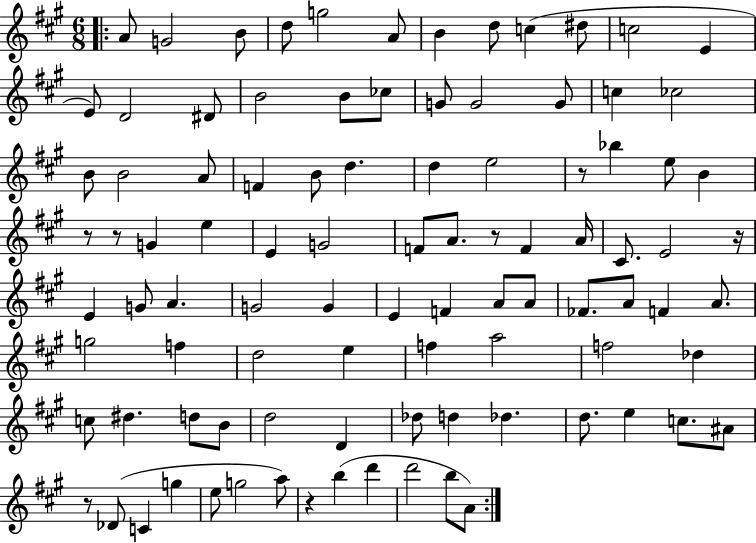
{
  \clef treble
  \numericTimeSignature
  \time 6/8
  \key a \major
  \repeat volta 2 { \bar ".|:" a'8 g'2 b'8 | d''8 g''2 a'8 | b'4 d''8 c''4( dis''8 | c''2 e'4 | \break e'8) d'2 dis'8 | b'2 b'8 ces''8 | g'8 g'2 g'8 | c''4 ces''2 | \break b'8 b'2 a'8 | f'4 b'8 d''4. | d''4 e''2 | r8 bes''4 e''8 b'4 | \break r8 r8 g'4 e''4 | e'4 g'2 | f'8 a'8. r8 f'4 a'16 | cis'8. e'2 r16 | \break e'4 g'8 a'4. | g'2 g'4 | e'4 f'4 a'8 a'8 | fes'8. a'8 f'4 a'8. | \break g''2 f''4 | d''2 e''4 | f''4 a''2 | f''2 des''4 | \break c''8 dis''4. d''8 b'8 | d''2 d'4 | des''8 d''4 des''4. | d''8. e''4 c''8. ais'8 | \break r8 des'8( c'4 g''4 | e''8 g''2 a''8) | r4 b''4( d'''4 | d'''2 b''8 a'8) | \break }
}